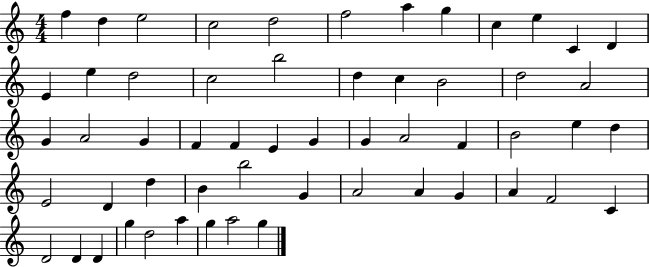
F5/q D5/q E5/h C5/h D5/h F5/h A5/q G5/q C5/q E5/q C4/q D4/q E4/q E5/q D5/h C5/h B5/h D5/q C5/q B4/h D5/h A4/h G4/q A4/h G4/q F4/q F4/q E4/q G4/q G4/q A4/h F4/q B4/h E5/q D5/q E4/h D4/q D5/q B4/q B5/h G4/q A4/h A4/q G4/q A4/q F4/h C4/q D4/h D4/q D4/q G5/q D5/h A5/q G5/q A5/h G5/q